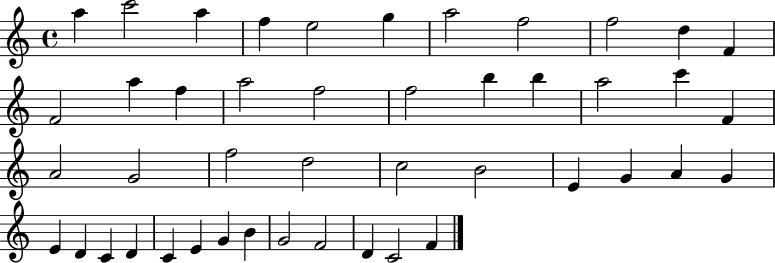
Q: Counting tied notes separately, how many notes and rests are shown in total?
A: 45